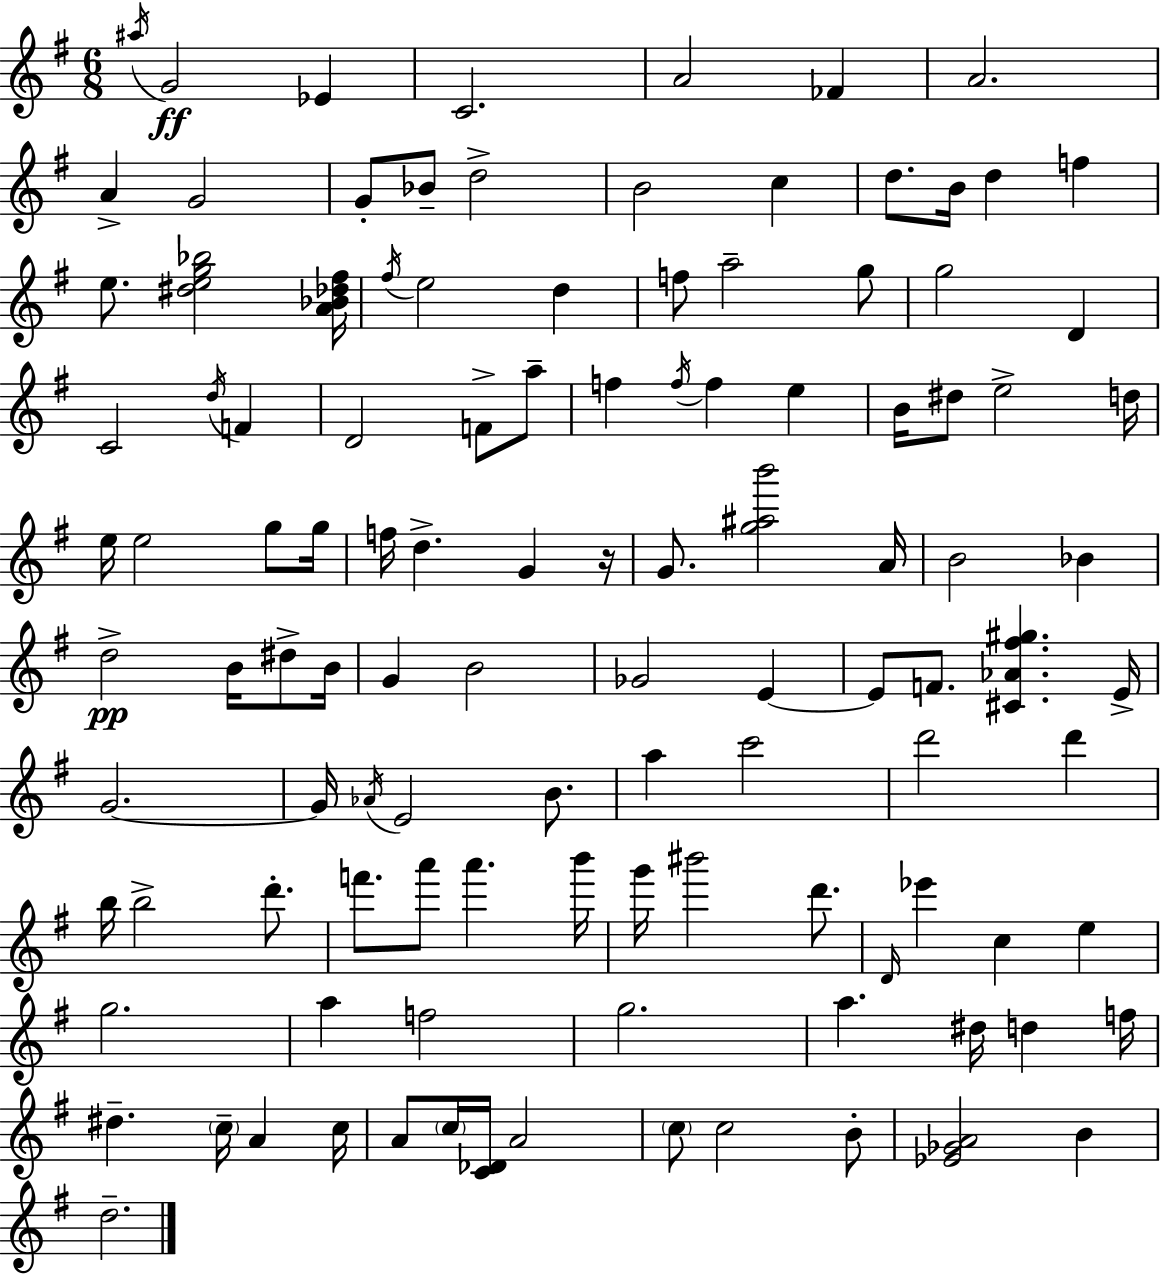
{A#5/s} G4/h Eb4/q C4/h. A4/h Fb4/q A4/h. A4/q G4/h G4/e Bb4/e D5/h B4/h C5/q D5/e. B4/s D5/q F5/q E5/e. [D#5,E5,G5,Bb5]/h [A4,Bb4,Db5,F#5]/s {F#5/s} E5/h D5/q F5/e A5/h G5/e G5/h D4/q C4/h {D5/s} F4/q D4/h F4/e A5/e F5/q {F5/s} F5/q E5/q B4/s D#5/e E5/h D5/s E5/s E5/h G5/e G5/s F5/s D5/q. G4/q R/s G4/e. [G5,A#5,B6]/h A4/s B4/h Bb4/q D5/h B4/s D#5/e B4/s G4/q B4/h Gb4/h E4/q E4/e F4/e. [C#4,Ab4,F#5,G#5]/q. E4/s G4/h. G4/s {Ab4/s} E4/h B4/e. A5/q C6/h D6/h D6/q B5/s B5/h D6/e. F6/e. A6/e A6/q. B6/s G6/s B#6/h D6/e. {D4/s} Eb6/q C5/q E5/q G5/h. A5/q F5/h G5/h. A5/q. D#5/s D5/q F5/s D#5/q. C5/s A4/q C5/s A4/e C5/s [C4,Db4]/s A4/h C5/e C5/h B4/e [Eb4,Gb4,A4]/h B4/q D5/h.